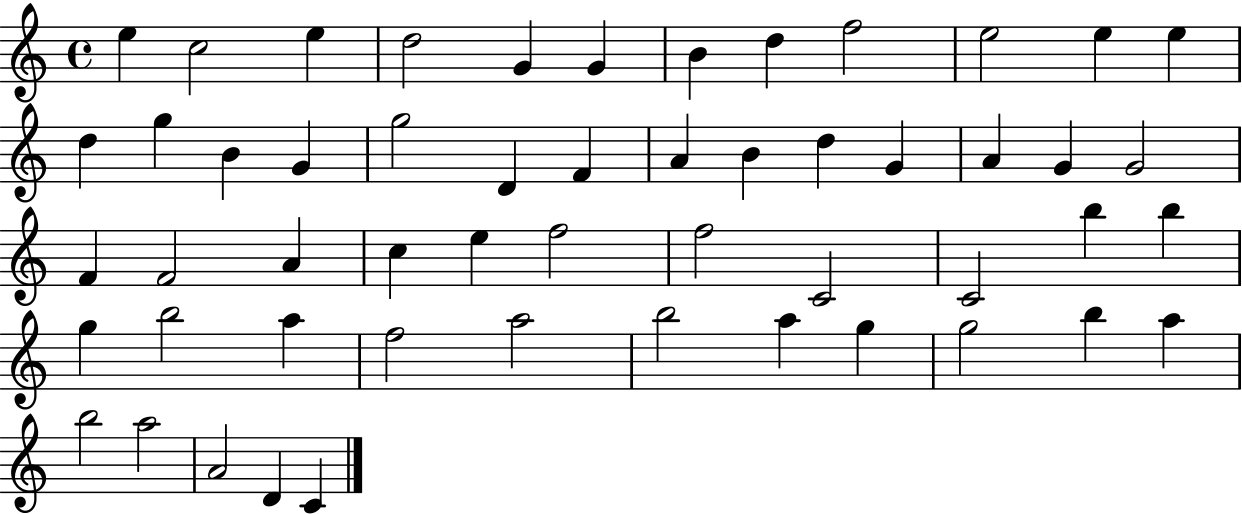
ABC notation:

X:1
T:
M:C
L:1/8
K:C
e2 c4 e2 | d4 G2 G2 | B2 d2 f4 | e4 e2 e2 |
d2 g2 B2 G2 | g4 D2 F2 | A2 B2 d2 G2 | A2 G2 G4 |
F2 F4 A2 | c2 e2 f4 | f4 C4 | C4 b2 b2 |
g2 b4 a2 | f4 a4 | b4 a2 g2 | g4 b2 a2 |
b4 a4 | A4 D2 C2 |]